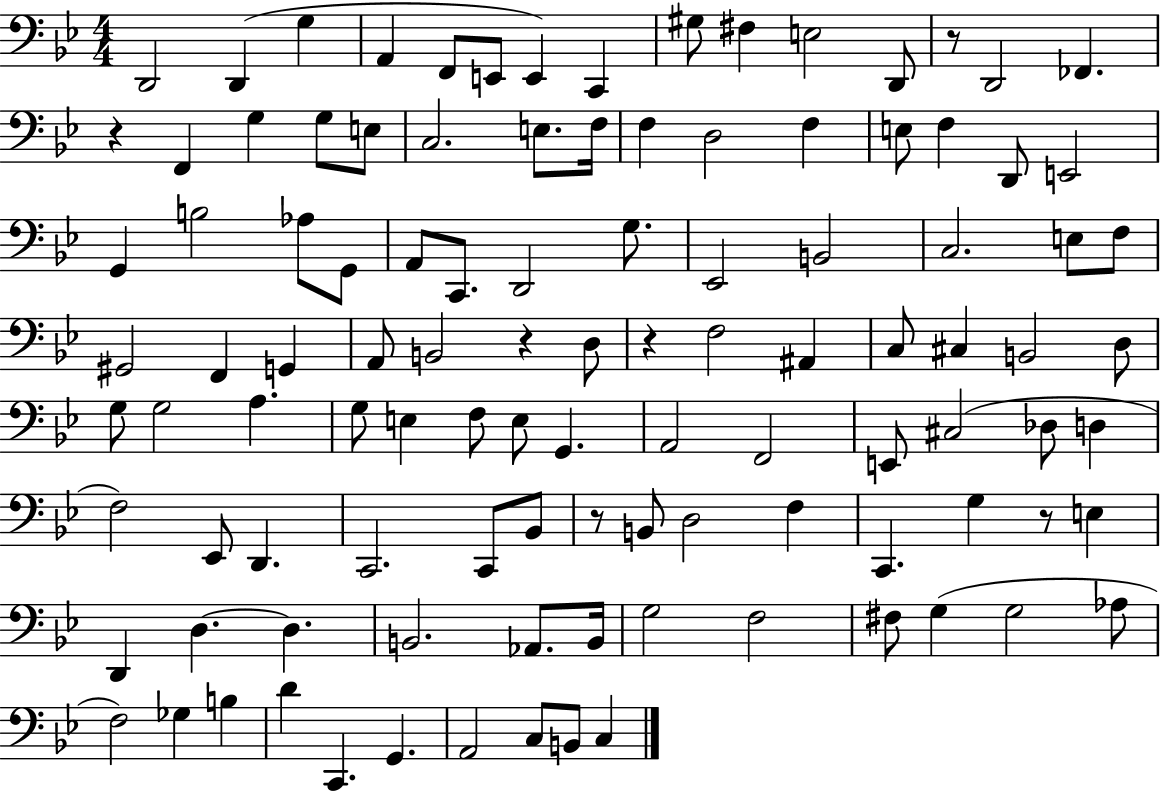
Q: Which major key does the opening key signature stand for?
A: Bb major